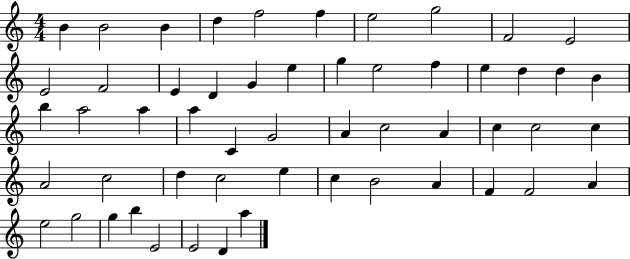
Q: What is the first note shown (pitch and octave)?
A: B4